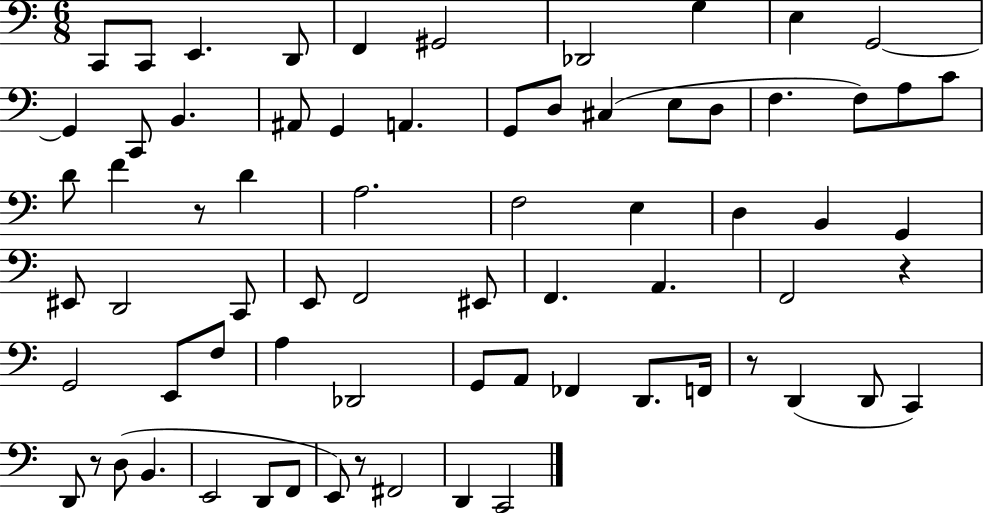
{
  \clef bass
  \numericTimeSignature
  \time 6/8
  \key c \major
  c,8 c,8 e,4. d,8 | f,4 gis,2 | des,2 g4 | e4 g,2~ | \break g,4 c,8 b,4. | ais,8 g,4 a,4. | g,8 d8 cis4( e8 d8 | f4. f8) a8 c'8 | \break d'8 f'4 r8 d'4 | a2. | f2 e4 | d4 b,4 g,4 | \break eis,8 d,2 c,8 | e,8 f,2 eis,8 | f,4. a,4. | f,2 r4 | \break g,2 e,8 f8 | a4 des,2 | g,8 a,8 fes,4 d,8. f,16 | r8 d,4( d,8 c,4) | \break d,8 r8 d8( b,4. | e,2 d,8 f,8 | e,8) r8 fis,2 | d,4 c,2 | \break \bar "|."
}